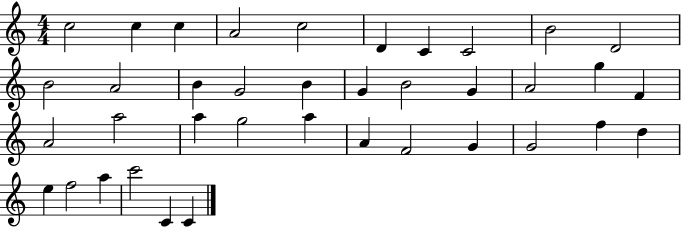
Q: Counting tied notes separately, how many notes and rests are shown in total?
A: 38